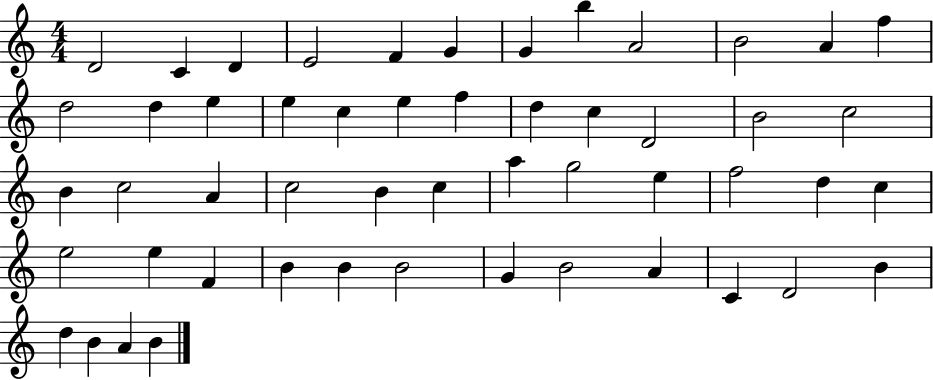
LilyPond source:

{
  \clef treble
  \numericTimeSignature
  \time 4/4
  \key c \major
  d'2 c'4 d'4 | e'2 f'4 g'4 | g'4 b''4 a'2 | b'2 a'4 f''4 | \break d''2 d''4 e''4 | e''4 c''4 e''4 f''4 | d''4 c''4 d'2 | b'2 c''2 | \break b'4 c''2 a'4 | c''2 b'4 c''4 | a''4 g''2 e''4 | f''2 d''4 c''4 | \break e''2 e''4 f'4 | b'4 b'4 b'2 | g'4 b'2 a'4 | c'4 d'2 b'4 | \break d''4 b'4 a'4 b'4 | \bar "|."
}